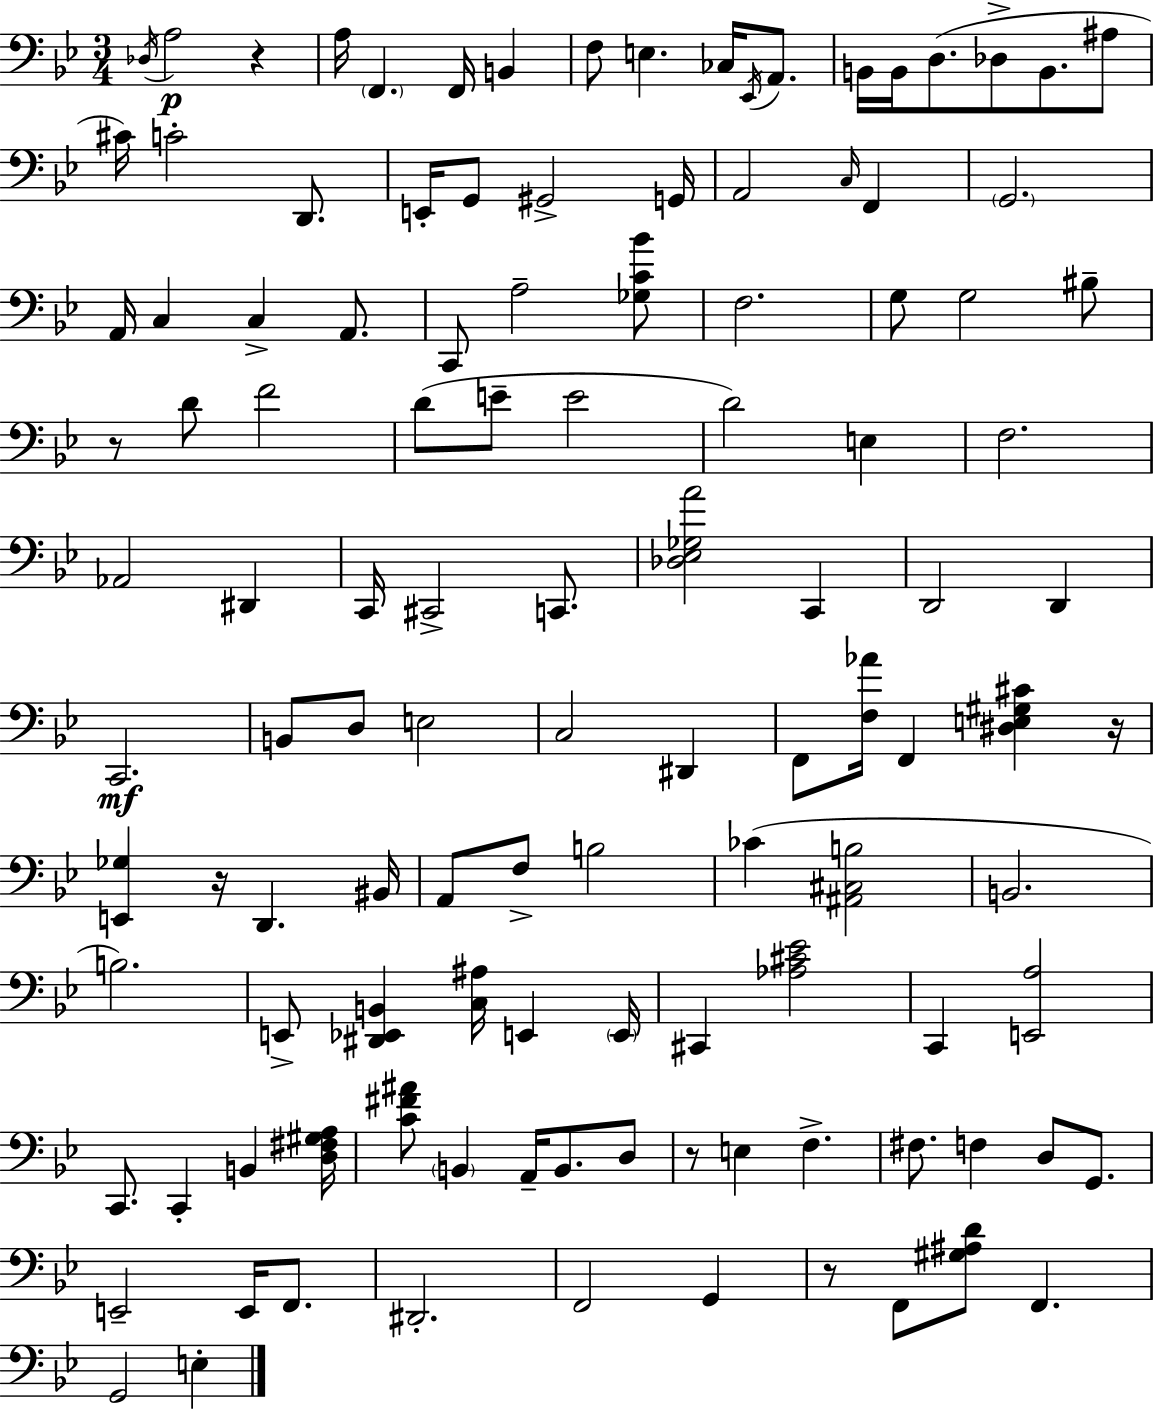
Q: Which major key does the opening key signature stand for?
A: Bb major